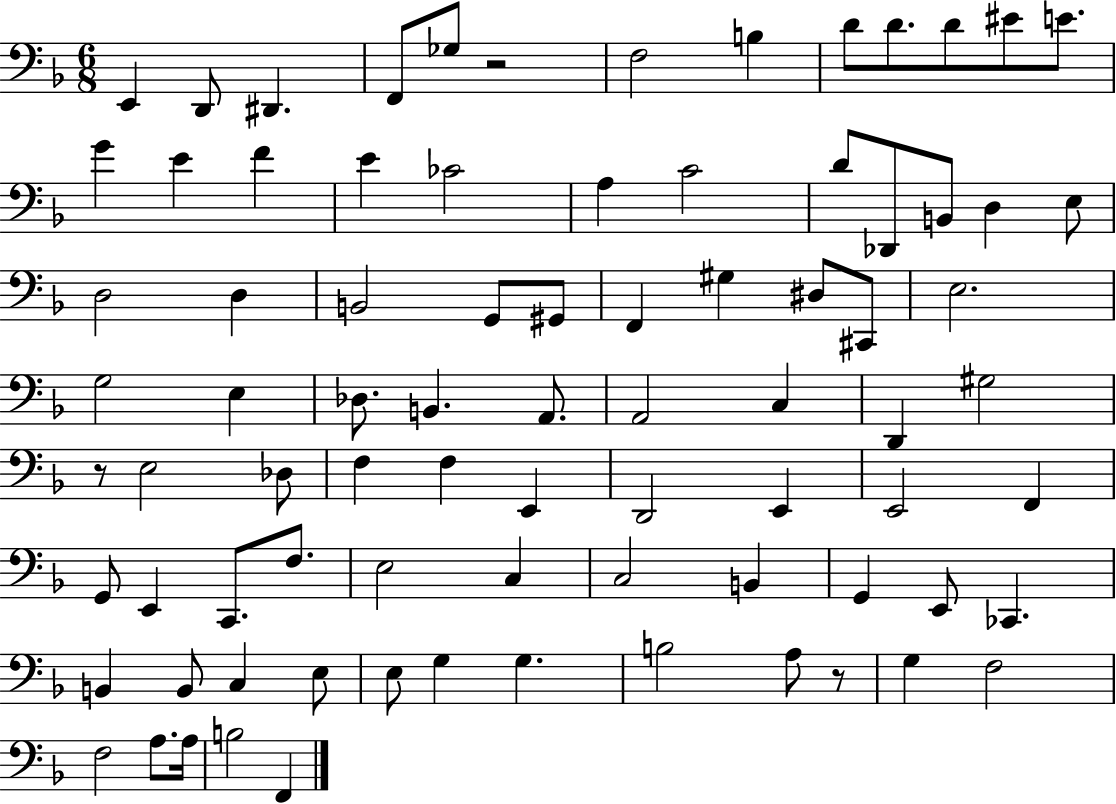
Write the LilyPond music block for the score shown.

{
  \clef bass
  \numericTimeSignature
  \time 6/8
  \key f \major
  e,4 d,8 dis,4. | f,8 ges8 r2 | f2 b4 | d'8 d'8. d'8 eis'8 e'8. | \break g'4 e'4 f'4 | e'4 ces'2 | a4 c'2 | d'8 des,8 b,8 d4 e8 | \break d2 d4 | b,2 g,8 gis,8 | f,4 gis4 dis8 cis,8 | e2. | \break g2 e4 | des8. b,4. a,8. | a,2 c4 | d,4 gis2 | \break r8 e2 des8 | f4 f4 e,4 | d,2 e,4 | e,2 f,4 | \break g,8 e,4 c,8. f8. | e2 c4 | c2 b,4 | g,4 e,8 ces,4. | \break b,4 b,8 c4 e8 | e8 g4 g4. | b2 a8 r8 | g4 f2 | \break f2 a8. a16 | b2 f,4 | \bar "|."
}